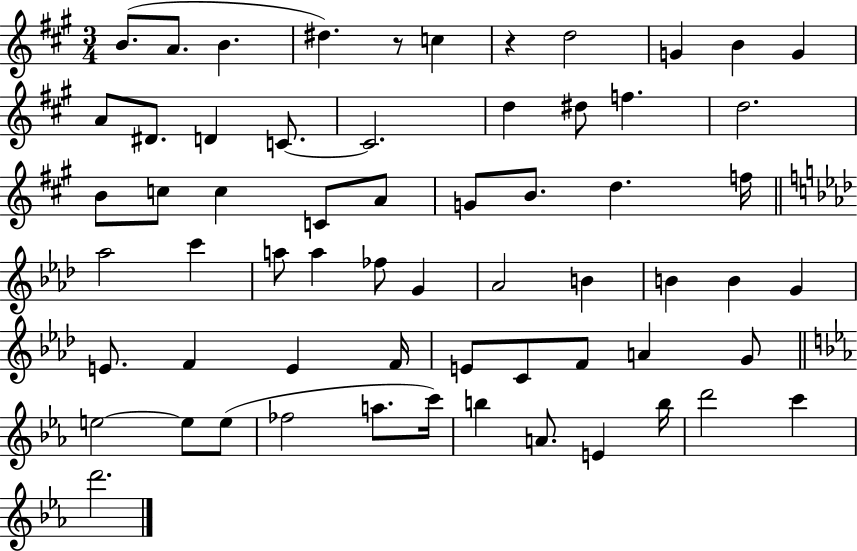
{
  \clef treble
  \numericTimeSignature
  \time 3/4
  \key a \major
  b'8.( a'8. b'4. | dis''4.) r8 c''4 | r4 d''2 | g'4 b'4 g'4 | \break a'8 dis'8. d'4 c'8.~ | c'2. | d''4 dis''8 f''4. | d''2. | \break b'8 c''8 c''4 c'8 a'8 | g'8 b'8. d''4. f''16 | \bar "||" \break \key f \minor aes''2 c'''4 | a''8 a''4 fes''8 g'4 | aes'2 b'4 | b'4 b'4 g'4 | \break e'8. f'4 e'4 f'16 | e'8 c'8 f'8 a'4 g'8 | \bar "||" \break \key c \minor e''2~ e''8 e''8( | fes''2 a''8. c'''16) | b''4 a'8. e'4 b''16 | d'''2 c'''4 | \break d'''2. | \bar "|."
}